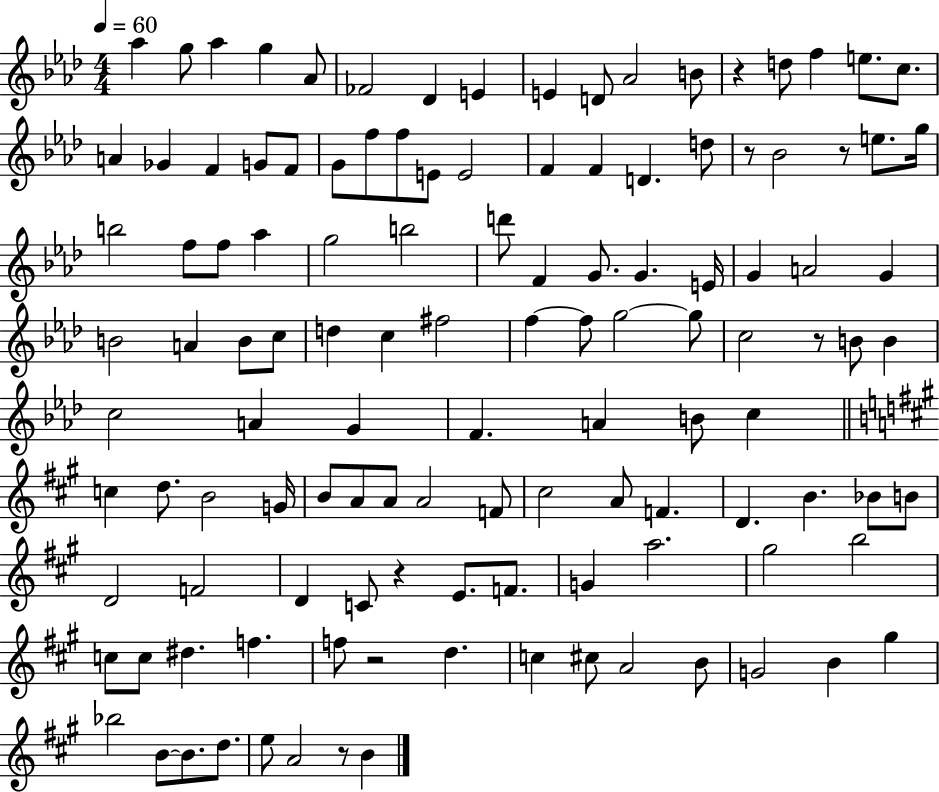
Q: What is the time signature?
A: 4/4